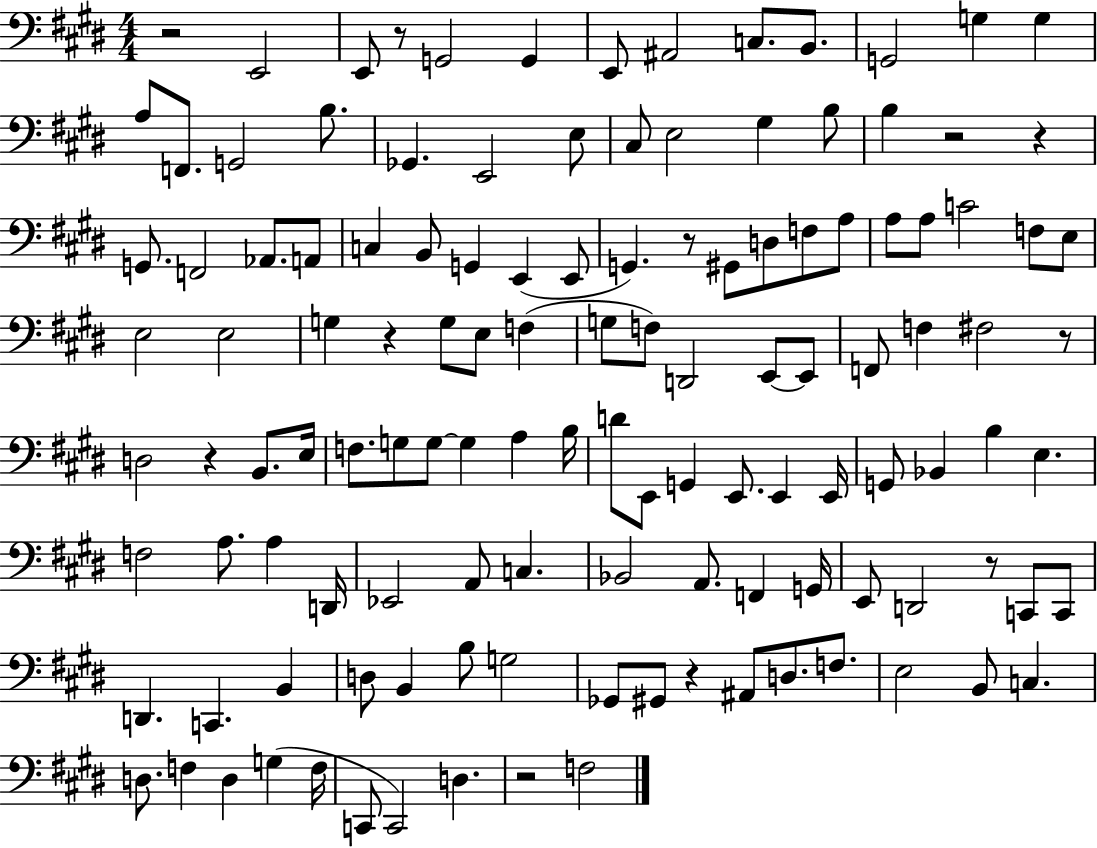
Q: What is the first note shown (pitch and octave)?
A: E2